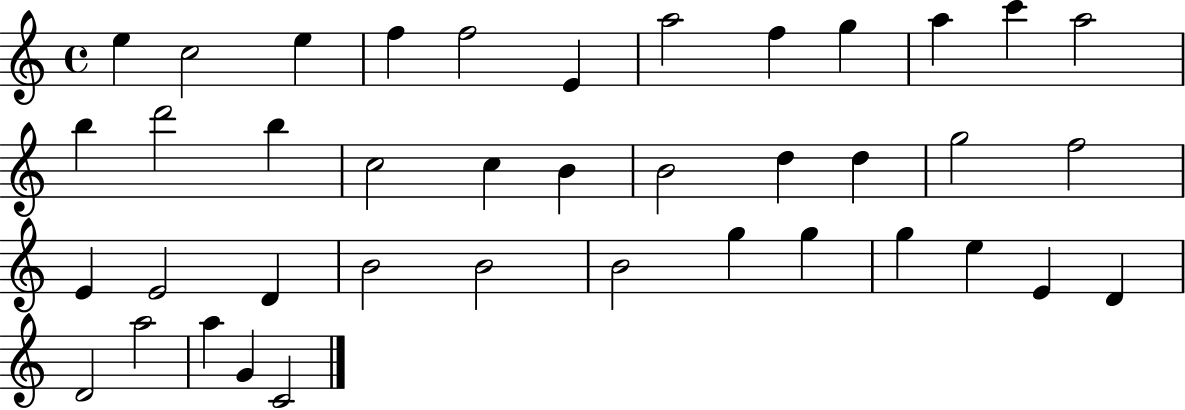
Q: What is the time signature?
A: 4/4